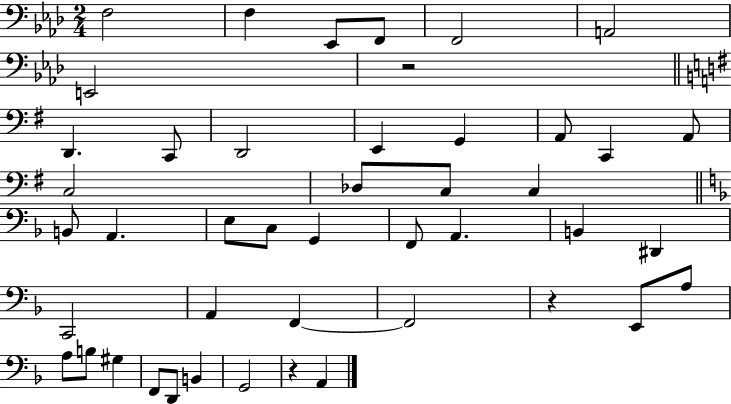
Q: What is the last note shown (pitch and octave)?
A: A2